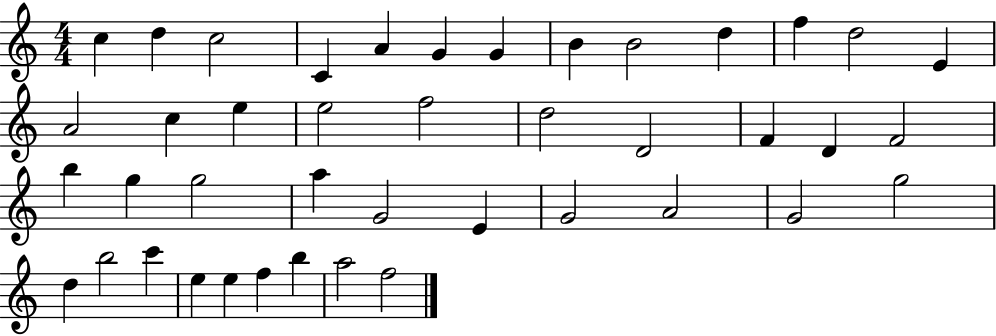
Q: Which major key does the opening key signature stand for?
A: C major